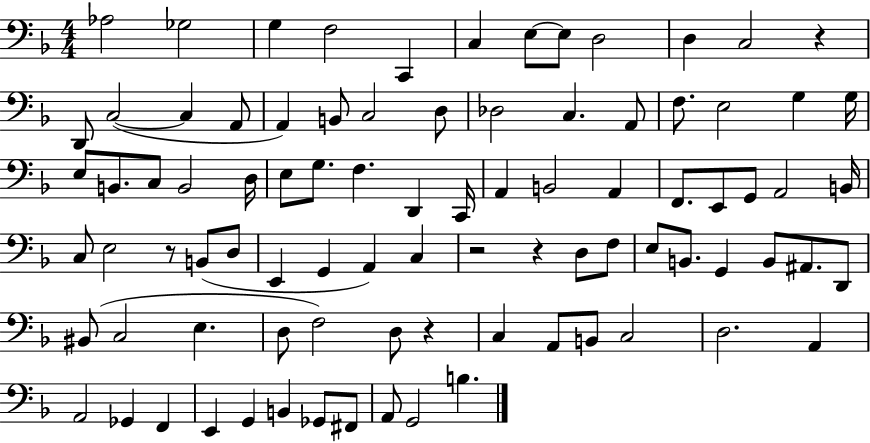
{
  \clef bass
  \numericTimeSignature
  \time 4/4
  \key f \major
  aes2 ges2 | g4 f2 c,4 | c4 e8~ e8 d2 | d4 c2 r4 | \break d,8 c2~( c4 a,8 | a,4) b,8 c2 d8 | des2 c4. a,8 | f8. e2 g4 g16 | \break e8 b,8. c8 b,2 d16 | e8 g8. f4. d,4 c,16 | a,4 b,2 a,4 | f,8. e,8 g,8 a,2 b,16 | \break c8 e2 r8 b,8( d8 | e,4 g,4 a,4) c4 | r2 r4 d8 f8 | e8 b,8. g,4 b,8 ais,8. d,8 | \break bis,8( c2 e4. | d8 f2) d8 r4 | c4 a,8 b,8 c2 | d2. a,4 | \break a,2 ges,4 f,4 | e,4 g,4 b,4 ges,8 fis,8 | a,8 g,2 b4. | \bar "|."
}